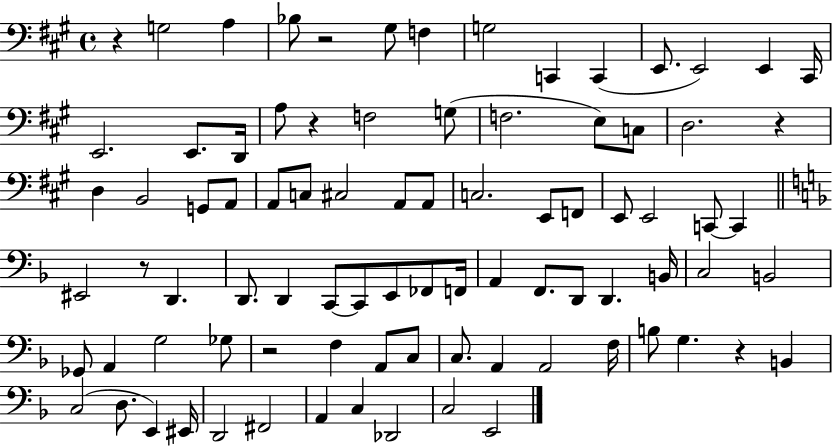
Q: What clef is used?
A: bass